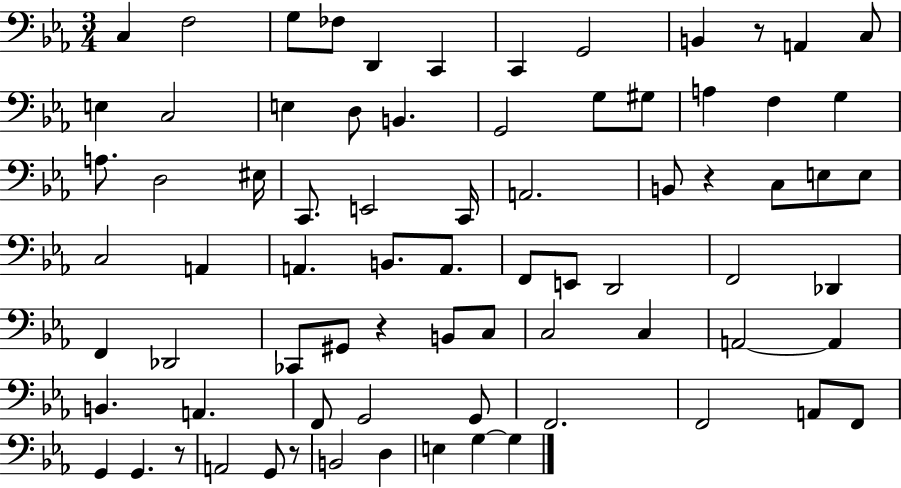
X:1
T:
M:3/4
L:1/8
K:Eb clef=bass
C,2 F,4 | G, _F, D,,2 C,,2 | C,,2 G,,4 | =B,,2 z =A,,2 C, |
=E,2 C,4 | =E,2 D, =B,,3 | G,,4 G, ^G, | =A,2 F,2 G,2 |
=A,3/2 D,4 ^E,/2 | C,,3/2 =E,,4 C,,/2 | =A,,6 | =B,, z2 C, =E, =E, |
C,4 =A,,2 | =A,,3 =B,,3/2 =A,,3/2 | F,, =E,, D,,4 | F,,4 _D,,2 |
F,,2 _D,,4 | _C,, ^G,, z2 =B,, =C, | C,4 C,2 | =A,,4- =A,,2 |
=B,,3 =A,,3 | F,, G,,4 G,, | F,,6 | F,,4 =A,, F,, |
G,,2 G,,3 z | =A,,4 G,, z | =B,,4 D,2 | =E,2 G,2- G,2 |]